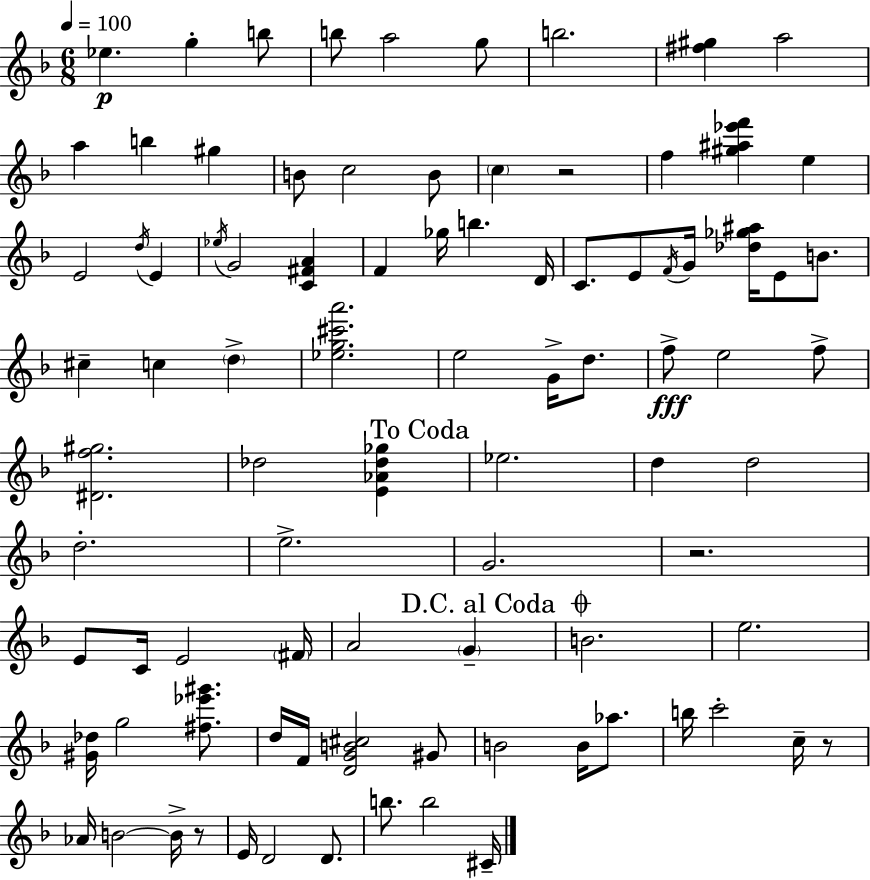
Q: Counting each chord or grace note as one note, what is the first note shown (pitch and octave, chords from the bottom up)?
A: Eb5